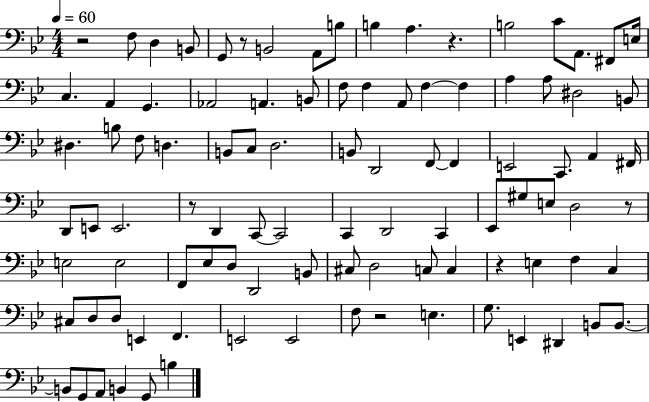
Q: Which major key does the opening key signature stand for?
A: Bb major